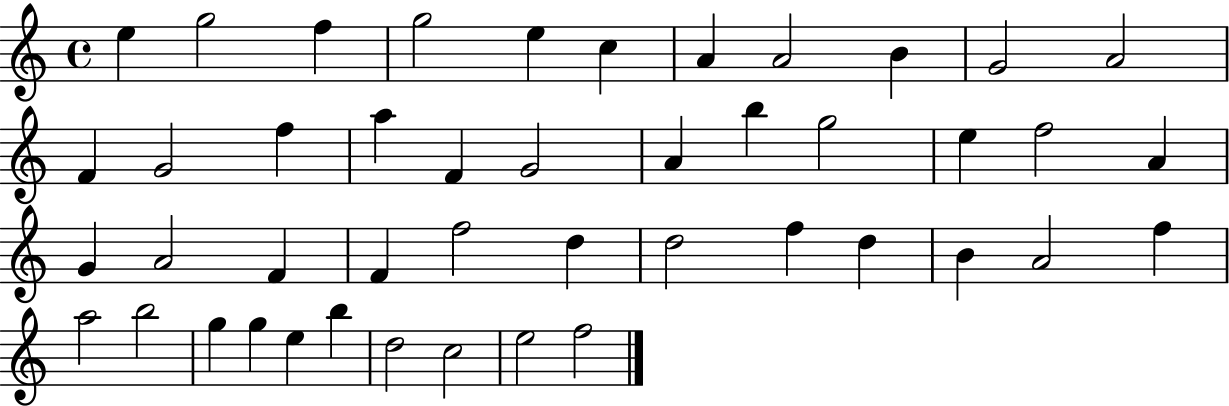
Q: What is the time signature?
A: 4/4